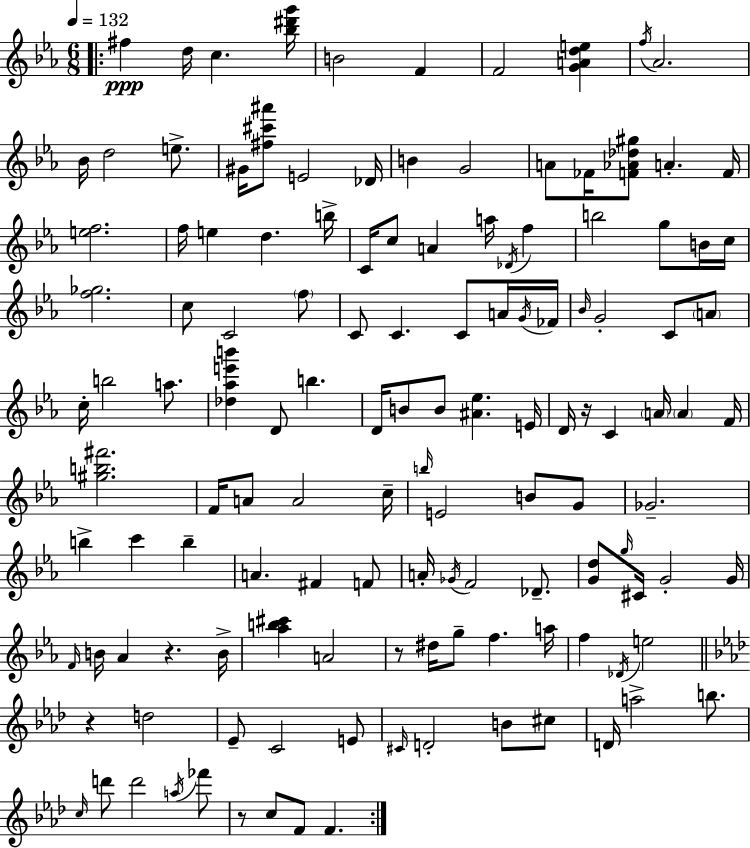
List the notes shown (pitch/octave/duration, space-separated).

F#5/q D5/s C5/q. [Bb5,D#6,G6]/s B4/h F4/q F4/h [G4,A4,D5,E5]/q {F5/s} Ab4/h. Bb4/s D5/h E5/e. G#4/s [F#5,C#6,A#6]/e E4/h Db4/s B4/q G4/h A4/e Fb4/s [F4,Ab4,Db5,G#5]/e A4/q. F4/s [E5,F5]/h. F5/s E5/q D5/q. B5/s C4/s C5/e A4/q A5/s {Db4/s} F5/q B5/h G5/e B4/s C5/s [F5,Gb5]/h. C5/e C4/h F5/e C4/e C4/q. C4/e A4/s {G4/s} Fb4/s {Bb4/s} G4/h C4/e A4/e C5/s B5/h A5/e. [Db5,Ab5,E6,B6]/q D4/e B5/q. D4/s B4/e B4/e [A#4,Eb5]/q. E4/s D4/s R/s C4/q A4/s A4/q F4/s [G#5,B5,F#6]/h. F4/s A4/e A4/h C5/s {B5/s} E4/h B4/e G4/e Gb4/h. B5/q C6/q B5/q A4/q. F#4/q F4/e A4/s {Gb4/s} F4/h Db4/e. [G4,D5]/e {G5/s} C#4/s G4/h G4/s {F4/s} B4/s Ab4/q R/q. B4/s [Ab5,B5,C#6]/q A4/h R/e D#5/s G5/e F5/q. A5/s F5/q {Db4/s} E5/h R/q D5/h Eb4/e C4/h E4/e {C#4/s} D4/h B4/e C#5/e D4/s A5/h B5/e. {C5/s} D6/e D6/h {A5/s} Fb6/e R/e C5/e F4/e F4/q.